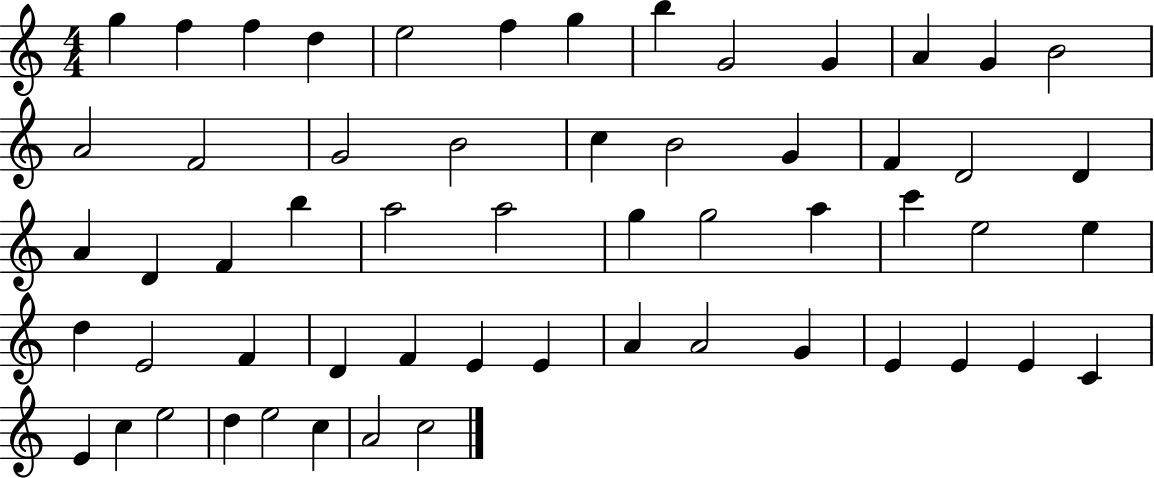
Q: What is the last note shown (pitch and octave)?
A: C5